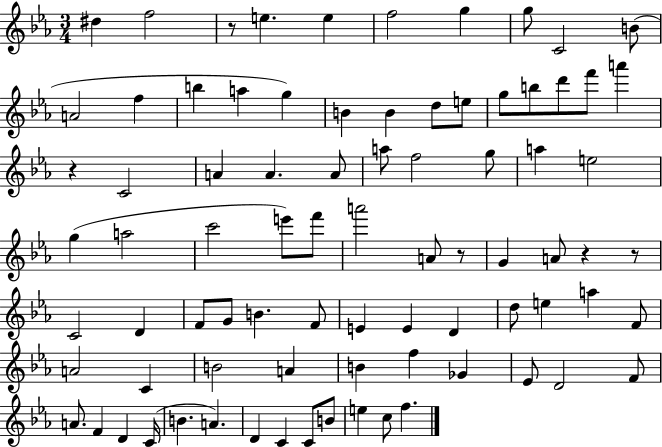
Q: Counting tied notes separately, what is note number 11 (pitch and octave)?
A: F5